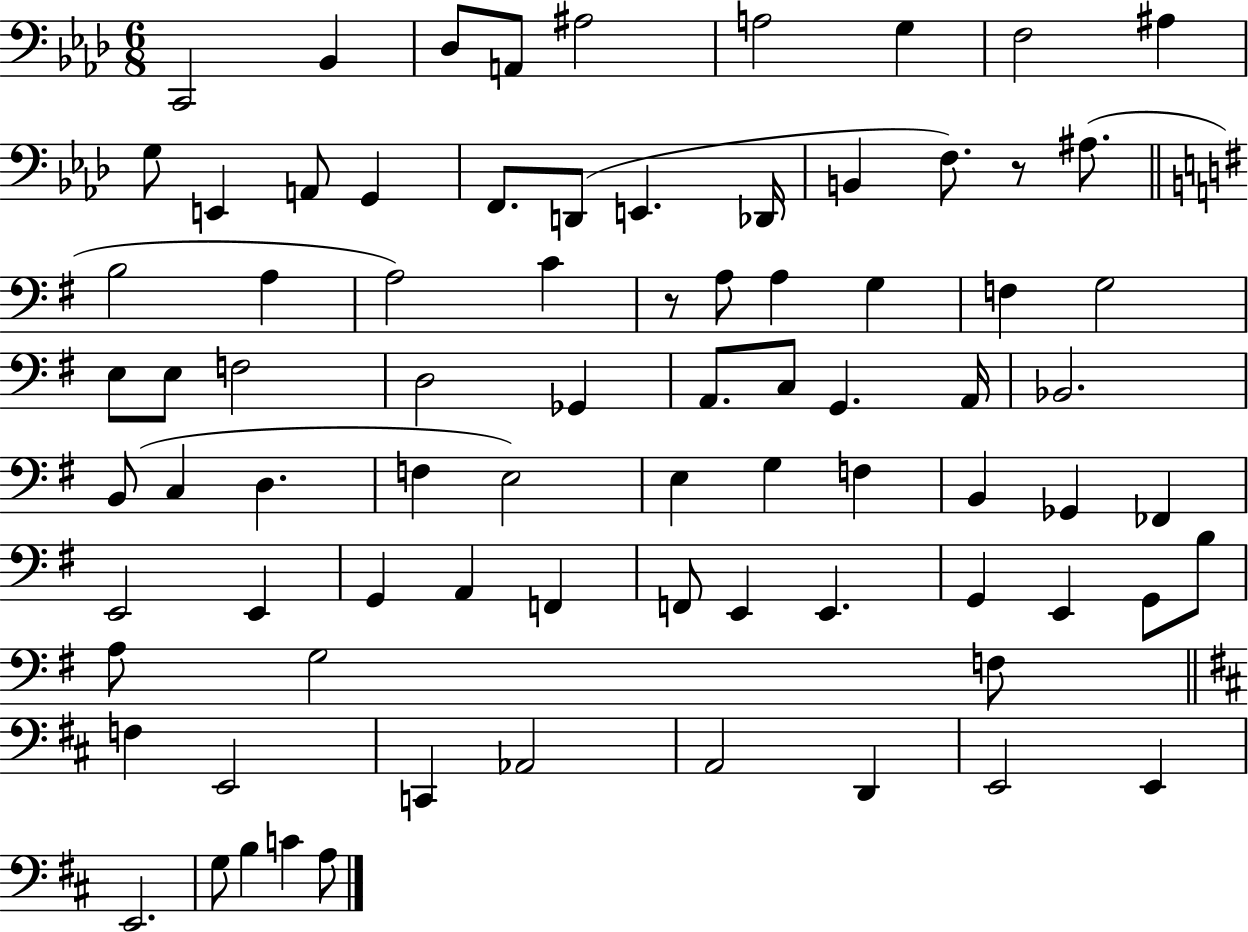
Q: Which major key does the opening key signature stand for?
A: Ab major